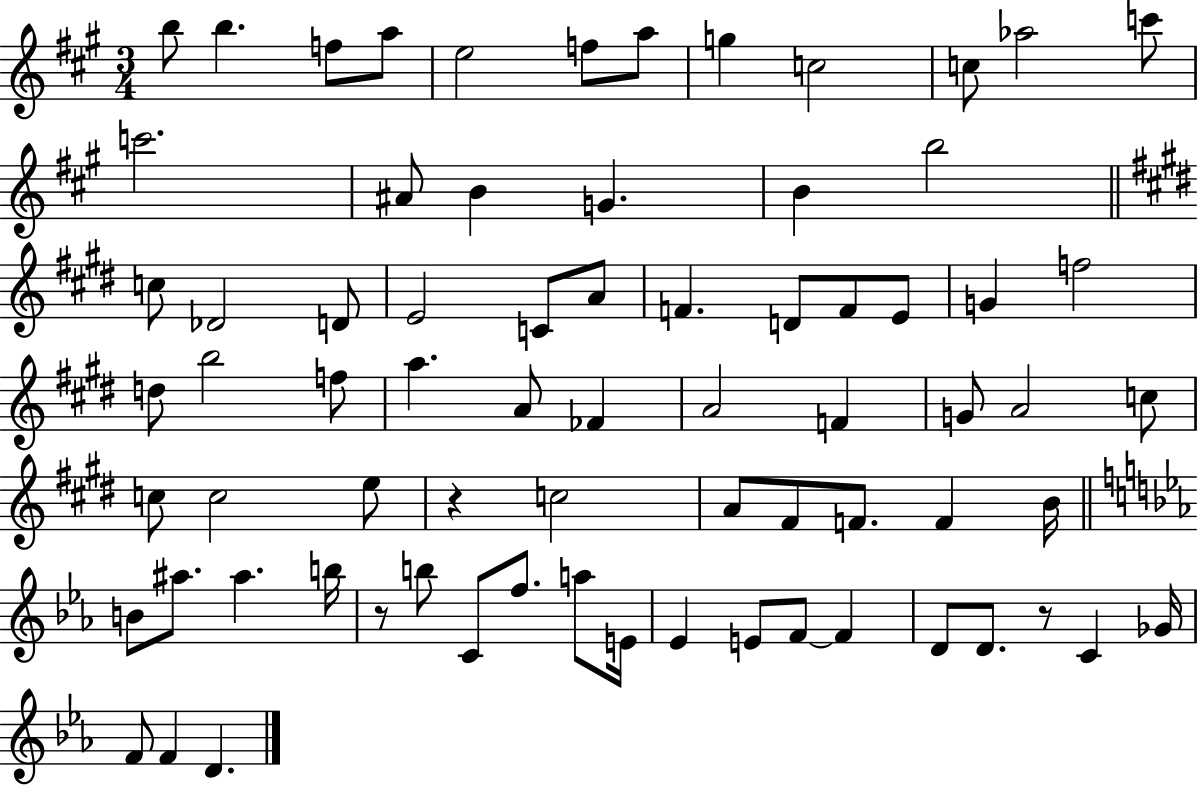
{
  \clef treble
  \numericTimeSignature
  \time 3/4
  \key a \major
  b''8 b''4. f''8 a''8 | e''2 f''8 a''8 | g''4 c''2 | c''8 aes''2 c'''8 | \break c'''2. | ais'8 b'4 g'4. | b'4 b''2 | \bar "||" \break \key e \major c''8 des'2 d'8 | e'2 c'8 a'8 | f'4. d'8 f'8 e'8 | g'4 f''2 | \break d''8 b''2 f''8 | a''4. a'8 fes'4 | a'2 f'4 | g'8 a'2 c''8 | \break c''8 c''2 e''8 | r4 c''2 | a'8 fis'8 f'8. f'4 b'16 | \bar "||" \break \key ees \major b'8 ais''8. ais''4. b''16 | r8 b''8 c'8 f''8. a''8 e'16 | ees'4 e'8 f'8~ f'4 | d'8 d'8. r8 c'4 ges'16 | \break f'8 f'4 d'4. | \bar "|."
}